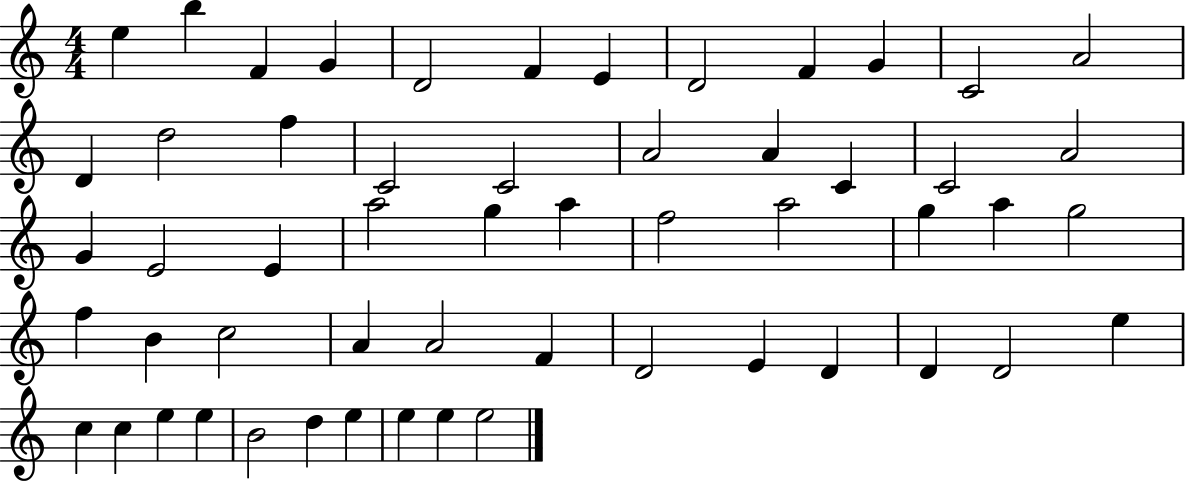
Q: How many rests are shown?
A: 0